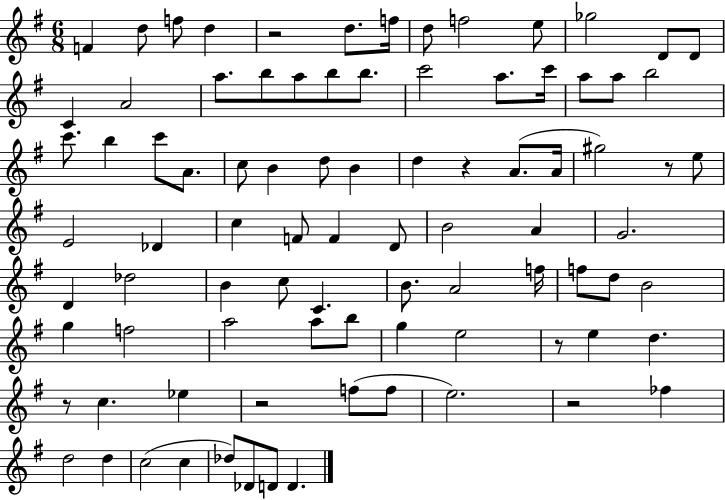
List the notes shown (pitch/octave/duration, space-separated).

F4/q D5/e F5/e D5/q R/h D5/e. F5/s D5/e F5/h E5/e Gb5/h D4/e D4/e C4/q A4/h A5/e. B5/e A5/e B5/e B5/e. C6/h A5/e. C6/s A5/e A5/e B5/h C6/e. B5/q C6/e A4/e. C5/e B4/q D5/e B4/q D5/q R/q A4/e. A4/s G#5/h R/e E5/e E4/h Db4/q C5/q F4/e F4/q D4/e B4/h A4/q G4/h. D4/q Db5/h B4/q C5/e C4/q. B4/e. A4/h F5/s F5/e D5/e B4/h G5/q F5/h A5/h A5/e B5/e G5/q E5/h R/e E5/q D5/q. R/e C5/q. Eb5/q R/h F5/e F5/e E5/h. R/h Fb5/q D5/h D5/q C5/h C5/q Db5/e Db4/e D4/e D4/q.